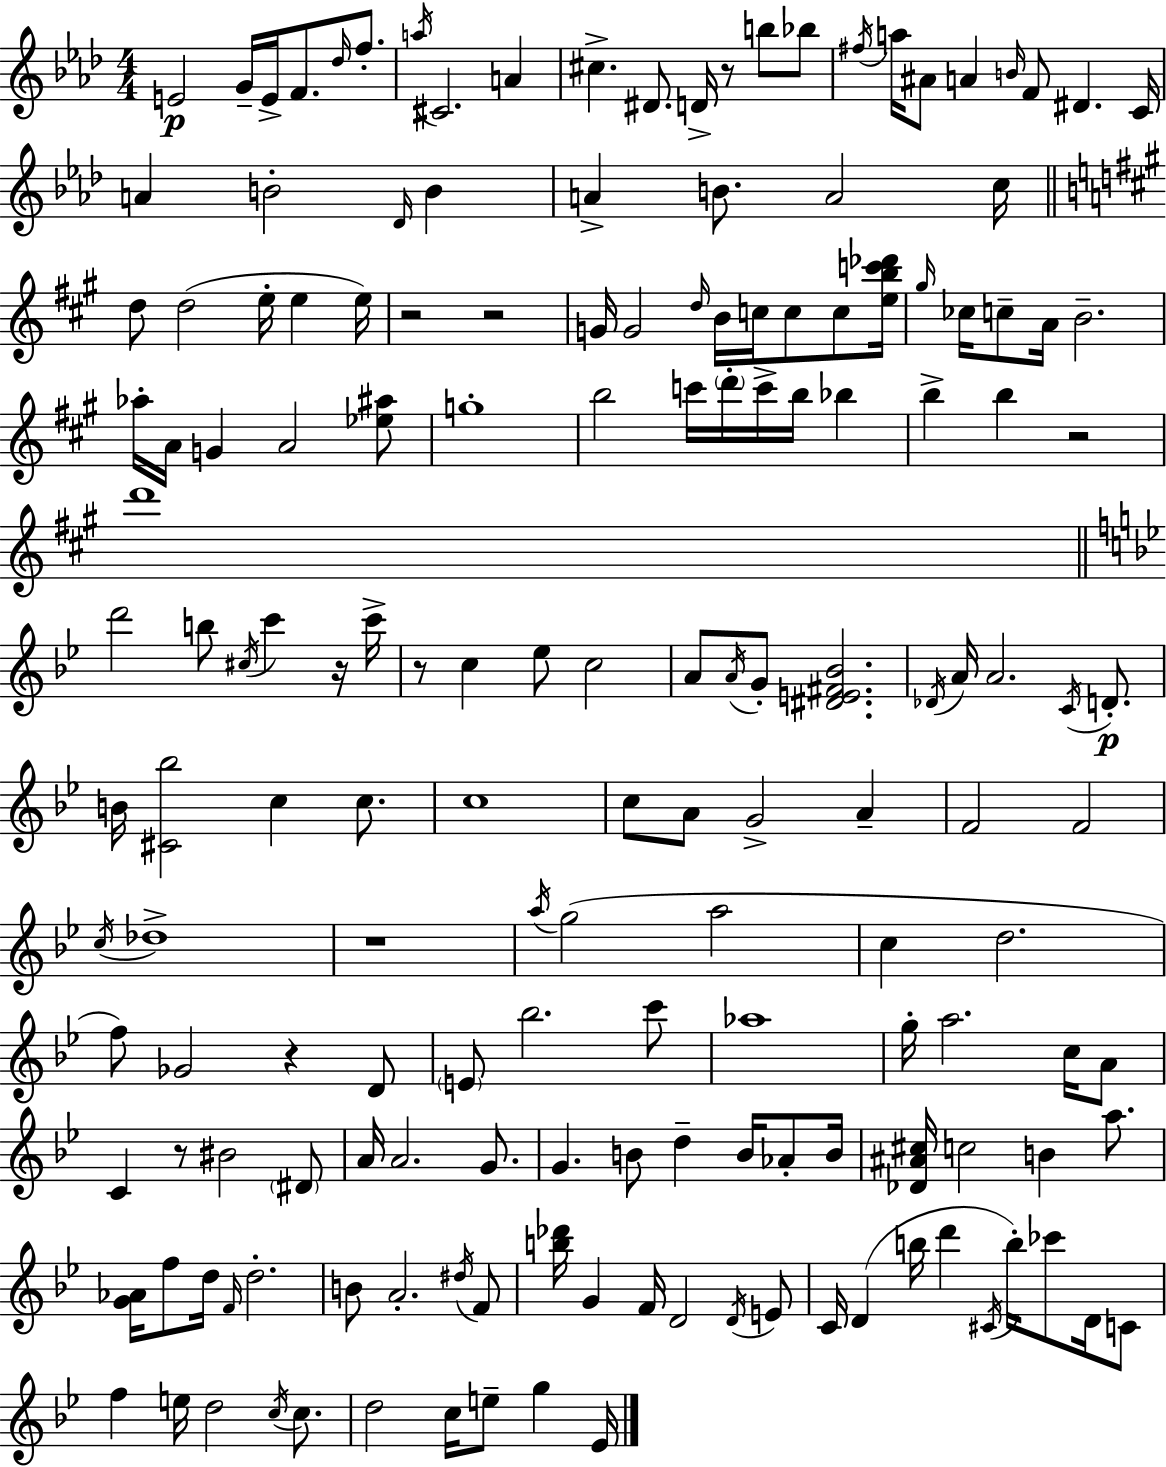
E4/h G4/s E4/s F4/e. {Db5/s} F5/e. {A5/s} C#4/h. A4/q C#5/q. D#4/e. D4/s R/e B5/e Bb5/e {F#5/s} A5/s A#4/e A4/q {B4/s} F4/e D#4/q. C4/s A4/q B4/h {Db4/s} B4/q A4/q B4/e. A4/h C5/s D5/e D5/h E5/s E5/q E5/s R/h R/h G4/s G4/h {D5/s} B4/s C5/s C5/e C5/e [E5,B5,C6,Db6]/s {G#5/s} Cb5/s C5/e A4/s B4/h. Ab5/s A4/s G4/q A4/h [Eb5,A#5]/e G5/w B5/h C6/s D6/s C6/s B5/s Bb5/q B5/q B5/q R/h D6/w D6/h B5/e {C#5/s} C6/q R/s C6/s R/e C5/q Eb5/e C5/h A4/e {A4/s} G4/e [D#4,E4,F#4,Bb4]/h. {Db4/s} A4/s A4/h. {C4/s} D4/e. B4/s [C#4,Bb5]/h C5/q C5/e. C5/w C5/e A4/e G4/h A4/q F4/h F4/h {C5/s} Db5/w R/w {A5/s} G5/h A5/h C5/q D5/h. F5/e Gb4/h R/q D4/e E4/e Bb5/h. C6/e Ab5/w G5/s A5/h. C5/s A4/e C4/q R/e B#4/h D#4/e A4/s A4/h. G4/e. G4/q. B4/e D5/q B4/s Ab4/e B4/s [Db4,A#4,C#5]/s C5/h B4/q A5/e. [G4,Ab4]/s F5/e D5/s {F4/s} D5/h. B4/e A4/h. {D#5/s} F4/e [B5,Db6]/s G4/q F4/s D4/h {D4/s} E4/e C4/s D4/q B5/s D6/q {C#4/s} B5/s Cb6/e D4/s C4/e F5/q E5/s D5/h {C5/s} C5/e. D5/h C5/s E5/e G5/q Eb4/s